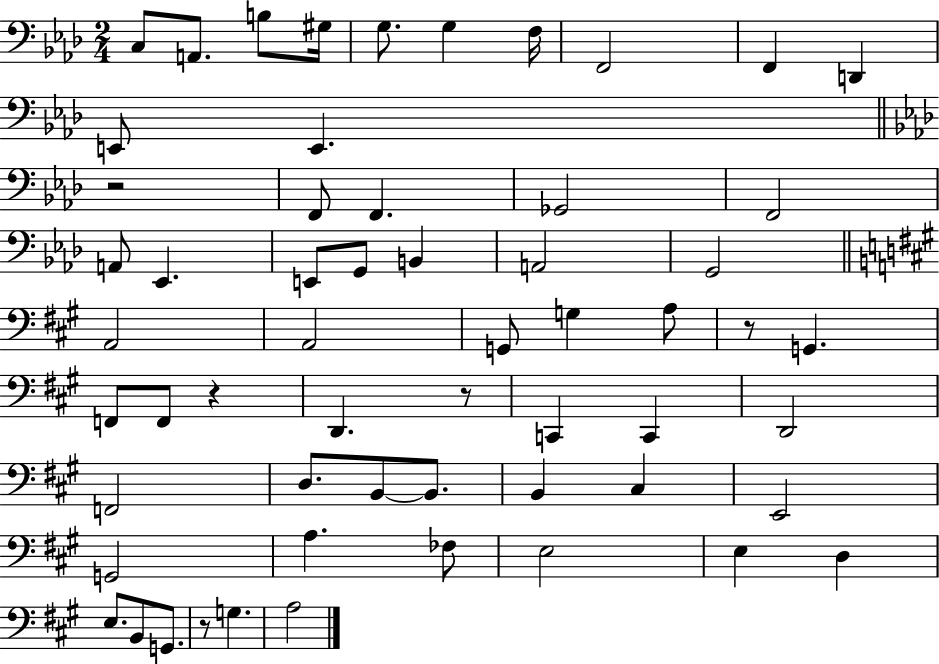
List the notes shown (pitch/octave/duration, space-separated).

C3/e A2/e. B3/e G#3/s G3/e. G3/q F3/s F2/h F2/q D2/q E2/e E2/q. R/h F2/e F2/q. Gb2/h F2/h A2/e Eb2/q. E2/e G2/e B2/q A2/h G2/h A2/h A2/h G2/e G3/q A3/e R/e G2/q. F2/e F2/e R/q D2/q. R/e C2/q C2/q D2/h F2/h D3/e. B2/e B2/e. B2/q C#3/q E2/h G2/h A3/q. Fb3/e E3/h E3/q D3/q E3/e. B2/e G2/e. R/e G3/q. A3/h